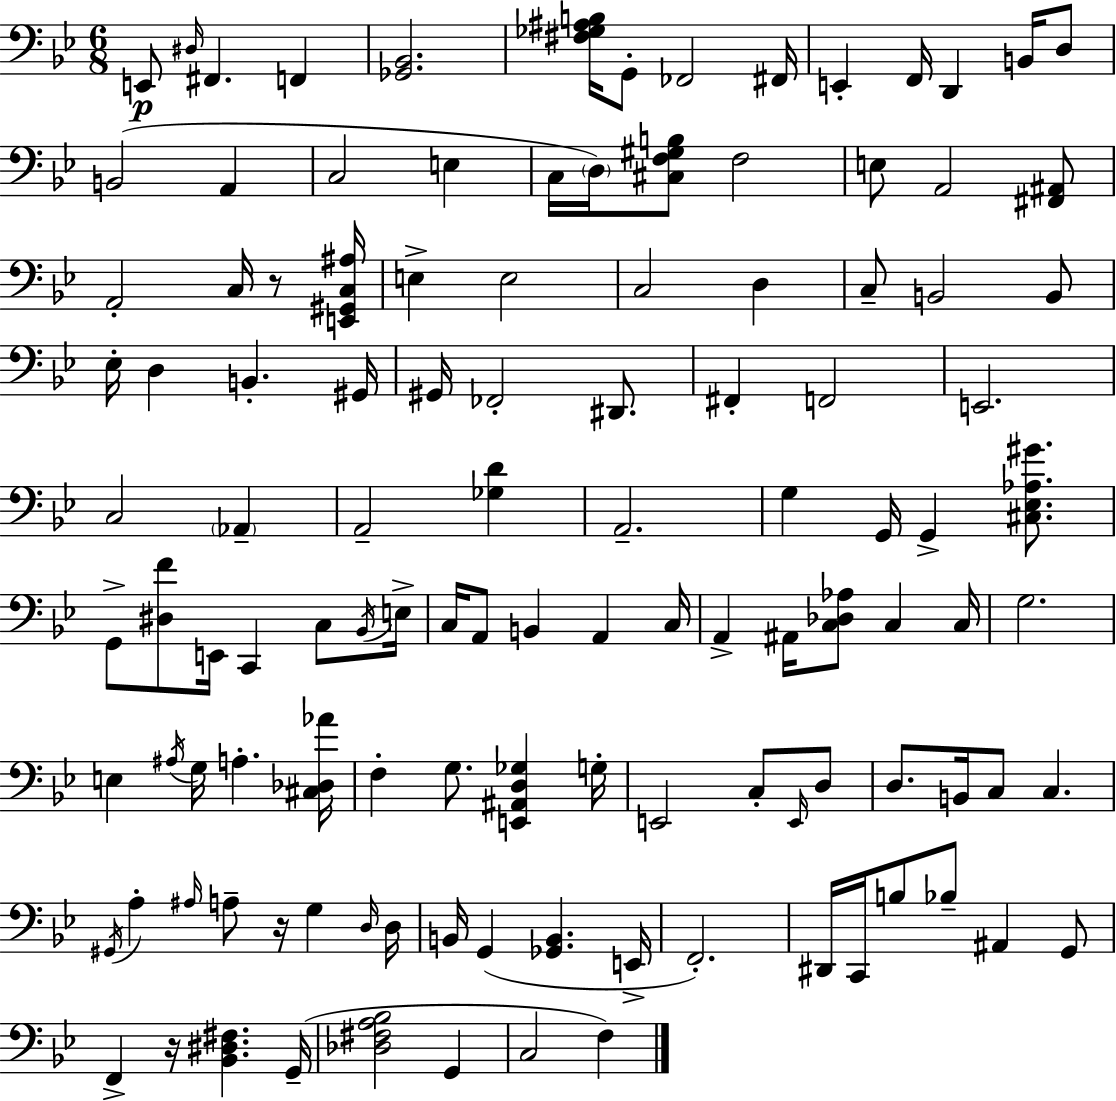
E2/e {D#3/s} F#2/q. F2/q [Gb2,Bb2]/h. [F#3,Gb3,A#3,B3]/s G2/e Fb2/h F#2/s E2/q F2/s D2/q B2/s D3/e B2/h A2/q C3/h E3/q C3/s D3/s [C#3,F3,G#3,B3]/e F3/h E3/e A2/h [F#2,A#2]/e A2/h C3/s R/e [E2,G#2,C3,A#3]/s E3/q E3/h C3/h D3/q C3/e B2/h B2/e Eb3/s D3/q B2/q. G#2/s G#2/s Fb2/h D#2/e. F#2/q F2/h E2/h. C3/h Ab2/q A2/h [Gb3,D4]/q A2/h. G3/q G2/s G2/q [C#3,Eb3,Ab3,G#4]/e. G2/e [D#3,F4]/e E2/s C2/q C3/e {Bb2/s} E3/s C3/s A2/e B2/q A2/q C3/s A2/q A#2/s [C3,Db3,Ab3]/e C3/q C3/s G3/h. E3/q {A#3/s} G3/s A3/q. [C#3,Db3,Ab4]/s F3/q G3/e. [E2,A#2,D3,Gb3]/q G3/s E2/h C3/e {E2/s} D3/e D3/e. B2/s C3/e C3/q. {G#2/s} A3/q {A#3/s} A3/e R/s G3/q {D3/s} D3/s B2/s G2/q [Gb2,B2]/q. E2/s F2/h. D#2/s C2/s B3/e Bb3/e A#2/q G2/e F2/q R/s [Bb2,D#3,F#3]/q. G2/s [Db3,F#3,A3,Bb3]/h G2/q C3/h F3/q